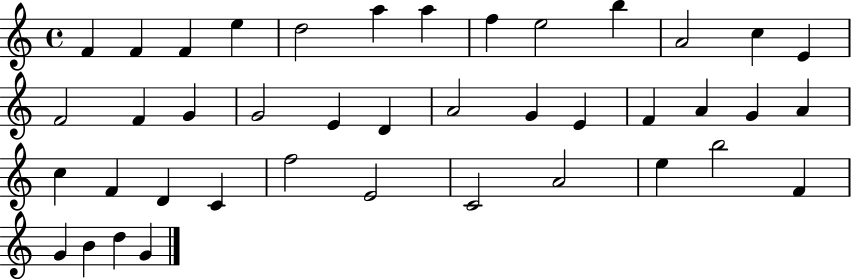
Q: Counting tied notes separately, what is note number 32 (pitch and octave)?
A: E4